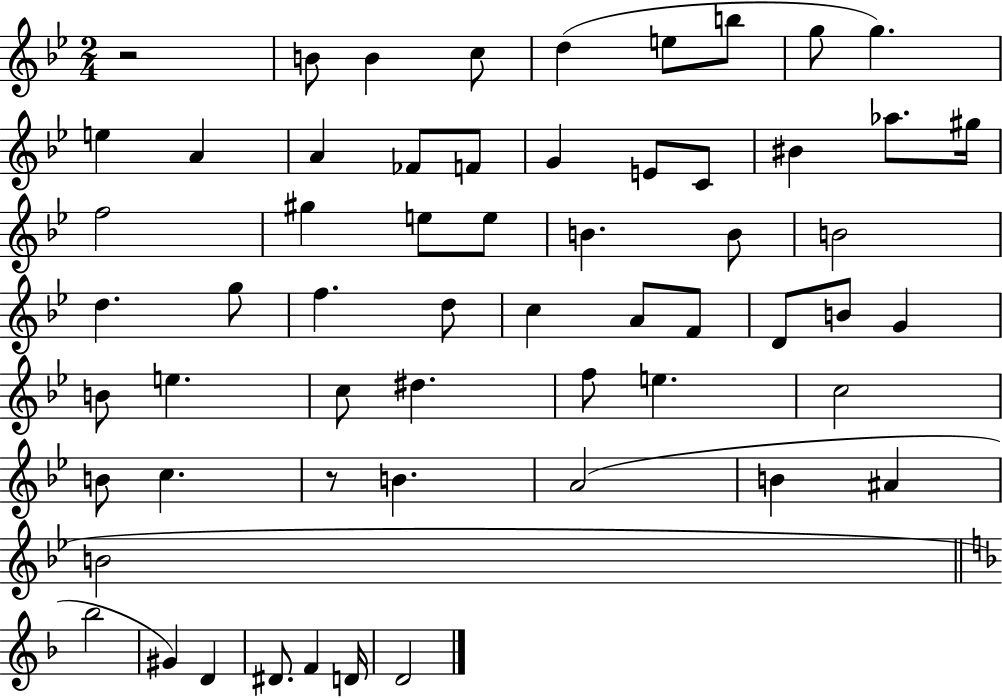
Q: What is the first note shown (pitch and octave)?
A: B4